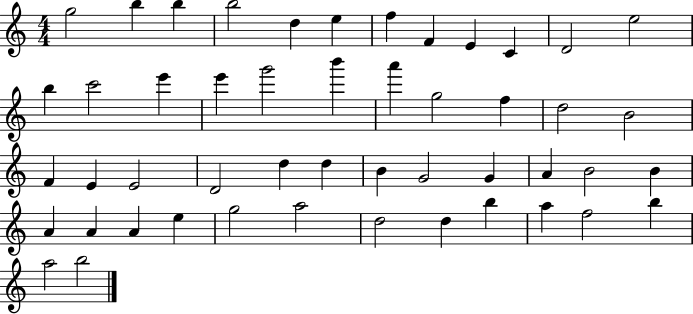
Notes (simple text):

G5/h B5/q B5/q B5/h D5/q E5/q F5/q F4/q E4/q C4/q D4/h E5/h B5/q C6/h E6/q E6/q G6/h B6/q A6/q G5/h F5/q D5/h B4/h F4/q E4/q E4/h D4/h D5/q D5/q B4/q G4/h G4/q A4/q B4/h B4/q A4/q A4/q A4/q E5/q G5/h A5/h D5/h D5/q B5/q A5/q F5/h B5/q A5/h B5/h